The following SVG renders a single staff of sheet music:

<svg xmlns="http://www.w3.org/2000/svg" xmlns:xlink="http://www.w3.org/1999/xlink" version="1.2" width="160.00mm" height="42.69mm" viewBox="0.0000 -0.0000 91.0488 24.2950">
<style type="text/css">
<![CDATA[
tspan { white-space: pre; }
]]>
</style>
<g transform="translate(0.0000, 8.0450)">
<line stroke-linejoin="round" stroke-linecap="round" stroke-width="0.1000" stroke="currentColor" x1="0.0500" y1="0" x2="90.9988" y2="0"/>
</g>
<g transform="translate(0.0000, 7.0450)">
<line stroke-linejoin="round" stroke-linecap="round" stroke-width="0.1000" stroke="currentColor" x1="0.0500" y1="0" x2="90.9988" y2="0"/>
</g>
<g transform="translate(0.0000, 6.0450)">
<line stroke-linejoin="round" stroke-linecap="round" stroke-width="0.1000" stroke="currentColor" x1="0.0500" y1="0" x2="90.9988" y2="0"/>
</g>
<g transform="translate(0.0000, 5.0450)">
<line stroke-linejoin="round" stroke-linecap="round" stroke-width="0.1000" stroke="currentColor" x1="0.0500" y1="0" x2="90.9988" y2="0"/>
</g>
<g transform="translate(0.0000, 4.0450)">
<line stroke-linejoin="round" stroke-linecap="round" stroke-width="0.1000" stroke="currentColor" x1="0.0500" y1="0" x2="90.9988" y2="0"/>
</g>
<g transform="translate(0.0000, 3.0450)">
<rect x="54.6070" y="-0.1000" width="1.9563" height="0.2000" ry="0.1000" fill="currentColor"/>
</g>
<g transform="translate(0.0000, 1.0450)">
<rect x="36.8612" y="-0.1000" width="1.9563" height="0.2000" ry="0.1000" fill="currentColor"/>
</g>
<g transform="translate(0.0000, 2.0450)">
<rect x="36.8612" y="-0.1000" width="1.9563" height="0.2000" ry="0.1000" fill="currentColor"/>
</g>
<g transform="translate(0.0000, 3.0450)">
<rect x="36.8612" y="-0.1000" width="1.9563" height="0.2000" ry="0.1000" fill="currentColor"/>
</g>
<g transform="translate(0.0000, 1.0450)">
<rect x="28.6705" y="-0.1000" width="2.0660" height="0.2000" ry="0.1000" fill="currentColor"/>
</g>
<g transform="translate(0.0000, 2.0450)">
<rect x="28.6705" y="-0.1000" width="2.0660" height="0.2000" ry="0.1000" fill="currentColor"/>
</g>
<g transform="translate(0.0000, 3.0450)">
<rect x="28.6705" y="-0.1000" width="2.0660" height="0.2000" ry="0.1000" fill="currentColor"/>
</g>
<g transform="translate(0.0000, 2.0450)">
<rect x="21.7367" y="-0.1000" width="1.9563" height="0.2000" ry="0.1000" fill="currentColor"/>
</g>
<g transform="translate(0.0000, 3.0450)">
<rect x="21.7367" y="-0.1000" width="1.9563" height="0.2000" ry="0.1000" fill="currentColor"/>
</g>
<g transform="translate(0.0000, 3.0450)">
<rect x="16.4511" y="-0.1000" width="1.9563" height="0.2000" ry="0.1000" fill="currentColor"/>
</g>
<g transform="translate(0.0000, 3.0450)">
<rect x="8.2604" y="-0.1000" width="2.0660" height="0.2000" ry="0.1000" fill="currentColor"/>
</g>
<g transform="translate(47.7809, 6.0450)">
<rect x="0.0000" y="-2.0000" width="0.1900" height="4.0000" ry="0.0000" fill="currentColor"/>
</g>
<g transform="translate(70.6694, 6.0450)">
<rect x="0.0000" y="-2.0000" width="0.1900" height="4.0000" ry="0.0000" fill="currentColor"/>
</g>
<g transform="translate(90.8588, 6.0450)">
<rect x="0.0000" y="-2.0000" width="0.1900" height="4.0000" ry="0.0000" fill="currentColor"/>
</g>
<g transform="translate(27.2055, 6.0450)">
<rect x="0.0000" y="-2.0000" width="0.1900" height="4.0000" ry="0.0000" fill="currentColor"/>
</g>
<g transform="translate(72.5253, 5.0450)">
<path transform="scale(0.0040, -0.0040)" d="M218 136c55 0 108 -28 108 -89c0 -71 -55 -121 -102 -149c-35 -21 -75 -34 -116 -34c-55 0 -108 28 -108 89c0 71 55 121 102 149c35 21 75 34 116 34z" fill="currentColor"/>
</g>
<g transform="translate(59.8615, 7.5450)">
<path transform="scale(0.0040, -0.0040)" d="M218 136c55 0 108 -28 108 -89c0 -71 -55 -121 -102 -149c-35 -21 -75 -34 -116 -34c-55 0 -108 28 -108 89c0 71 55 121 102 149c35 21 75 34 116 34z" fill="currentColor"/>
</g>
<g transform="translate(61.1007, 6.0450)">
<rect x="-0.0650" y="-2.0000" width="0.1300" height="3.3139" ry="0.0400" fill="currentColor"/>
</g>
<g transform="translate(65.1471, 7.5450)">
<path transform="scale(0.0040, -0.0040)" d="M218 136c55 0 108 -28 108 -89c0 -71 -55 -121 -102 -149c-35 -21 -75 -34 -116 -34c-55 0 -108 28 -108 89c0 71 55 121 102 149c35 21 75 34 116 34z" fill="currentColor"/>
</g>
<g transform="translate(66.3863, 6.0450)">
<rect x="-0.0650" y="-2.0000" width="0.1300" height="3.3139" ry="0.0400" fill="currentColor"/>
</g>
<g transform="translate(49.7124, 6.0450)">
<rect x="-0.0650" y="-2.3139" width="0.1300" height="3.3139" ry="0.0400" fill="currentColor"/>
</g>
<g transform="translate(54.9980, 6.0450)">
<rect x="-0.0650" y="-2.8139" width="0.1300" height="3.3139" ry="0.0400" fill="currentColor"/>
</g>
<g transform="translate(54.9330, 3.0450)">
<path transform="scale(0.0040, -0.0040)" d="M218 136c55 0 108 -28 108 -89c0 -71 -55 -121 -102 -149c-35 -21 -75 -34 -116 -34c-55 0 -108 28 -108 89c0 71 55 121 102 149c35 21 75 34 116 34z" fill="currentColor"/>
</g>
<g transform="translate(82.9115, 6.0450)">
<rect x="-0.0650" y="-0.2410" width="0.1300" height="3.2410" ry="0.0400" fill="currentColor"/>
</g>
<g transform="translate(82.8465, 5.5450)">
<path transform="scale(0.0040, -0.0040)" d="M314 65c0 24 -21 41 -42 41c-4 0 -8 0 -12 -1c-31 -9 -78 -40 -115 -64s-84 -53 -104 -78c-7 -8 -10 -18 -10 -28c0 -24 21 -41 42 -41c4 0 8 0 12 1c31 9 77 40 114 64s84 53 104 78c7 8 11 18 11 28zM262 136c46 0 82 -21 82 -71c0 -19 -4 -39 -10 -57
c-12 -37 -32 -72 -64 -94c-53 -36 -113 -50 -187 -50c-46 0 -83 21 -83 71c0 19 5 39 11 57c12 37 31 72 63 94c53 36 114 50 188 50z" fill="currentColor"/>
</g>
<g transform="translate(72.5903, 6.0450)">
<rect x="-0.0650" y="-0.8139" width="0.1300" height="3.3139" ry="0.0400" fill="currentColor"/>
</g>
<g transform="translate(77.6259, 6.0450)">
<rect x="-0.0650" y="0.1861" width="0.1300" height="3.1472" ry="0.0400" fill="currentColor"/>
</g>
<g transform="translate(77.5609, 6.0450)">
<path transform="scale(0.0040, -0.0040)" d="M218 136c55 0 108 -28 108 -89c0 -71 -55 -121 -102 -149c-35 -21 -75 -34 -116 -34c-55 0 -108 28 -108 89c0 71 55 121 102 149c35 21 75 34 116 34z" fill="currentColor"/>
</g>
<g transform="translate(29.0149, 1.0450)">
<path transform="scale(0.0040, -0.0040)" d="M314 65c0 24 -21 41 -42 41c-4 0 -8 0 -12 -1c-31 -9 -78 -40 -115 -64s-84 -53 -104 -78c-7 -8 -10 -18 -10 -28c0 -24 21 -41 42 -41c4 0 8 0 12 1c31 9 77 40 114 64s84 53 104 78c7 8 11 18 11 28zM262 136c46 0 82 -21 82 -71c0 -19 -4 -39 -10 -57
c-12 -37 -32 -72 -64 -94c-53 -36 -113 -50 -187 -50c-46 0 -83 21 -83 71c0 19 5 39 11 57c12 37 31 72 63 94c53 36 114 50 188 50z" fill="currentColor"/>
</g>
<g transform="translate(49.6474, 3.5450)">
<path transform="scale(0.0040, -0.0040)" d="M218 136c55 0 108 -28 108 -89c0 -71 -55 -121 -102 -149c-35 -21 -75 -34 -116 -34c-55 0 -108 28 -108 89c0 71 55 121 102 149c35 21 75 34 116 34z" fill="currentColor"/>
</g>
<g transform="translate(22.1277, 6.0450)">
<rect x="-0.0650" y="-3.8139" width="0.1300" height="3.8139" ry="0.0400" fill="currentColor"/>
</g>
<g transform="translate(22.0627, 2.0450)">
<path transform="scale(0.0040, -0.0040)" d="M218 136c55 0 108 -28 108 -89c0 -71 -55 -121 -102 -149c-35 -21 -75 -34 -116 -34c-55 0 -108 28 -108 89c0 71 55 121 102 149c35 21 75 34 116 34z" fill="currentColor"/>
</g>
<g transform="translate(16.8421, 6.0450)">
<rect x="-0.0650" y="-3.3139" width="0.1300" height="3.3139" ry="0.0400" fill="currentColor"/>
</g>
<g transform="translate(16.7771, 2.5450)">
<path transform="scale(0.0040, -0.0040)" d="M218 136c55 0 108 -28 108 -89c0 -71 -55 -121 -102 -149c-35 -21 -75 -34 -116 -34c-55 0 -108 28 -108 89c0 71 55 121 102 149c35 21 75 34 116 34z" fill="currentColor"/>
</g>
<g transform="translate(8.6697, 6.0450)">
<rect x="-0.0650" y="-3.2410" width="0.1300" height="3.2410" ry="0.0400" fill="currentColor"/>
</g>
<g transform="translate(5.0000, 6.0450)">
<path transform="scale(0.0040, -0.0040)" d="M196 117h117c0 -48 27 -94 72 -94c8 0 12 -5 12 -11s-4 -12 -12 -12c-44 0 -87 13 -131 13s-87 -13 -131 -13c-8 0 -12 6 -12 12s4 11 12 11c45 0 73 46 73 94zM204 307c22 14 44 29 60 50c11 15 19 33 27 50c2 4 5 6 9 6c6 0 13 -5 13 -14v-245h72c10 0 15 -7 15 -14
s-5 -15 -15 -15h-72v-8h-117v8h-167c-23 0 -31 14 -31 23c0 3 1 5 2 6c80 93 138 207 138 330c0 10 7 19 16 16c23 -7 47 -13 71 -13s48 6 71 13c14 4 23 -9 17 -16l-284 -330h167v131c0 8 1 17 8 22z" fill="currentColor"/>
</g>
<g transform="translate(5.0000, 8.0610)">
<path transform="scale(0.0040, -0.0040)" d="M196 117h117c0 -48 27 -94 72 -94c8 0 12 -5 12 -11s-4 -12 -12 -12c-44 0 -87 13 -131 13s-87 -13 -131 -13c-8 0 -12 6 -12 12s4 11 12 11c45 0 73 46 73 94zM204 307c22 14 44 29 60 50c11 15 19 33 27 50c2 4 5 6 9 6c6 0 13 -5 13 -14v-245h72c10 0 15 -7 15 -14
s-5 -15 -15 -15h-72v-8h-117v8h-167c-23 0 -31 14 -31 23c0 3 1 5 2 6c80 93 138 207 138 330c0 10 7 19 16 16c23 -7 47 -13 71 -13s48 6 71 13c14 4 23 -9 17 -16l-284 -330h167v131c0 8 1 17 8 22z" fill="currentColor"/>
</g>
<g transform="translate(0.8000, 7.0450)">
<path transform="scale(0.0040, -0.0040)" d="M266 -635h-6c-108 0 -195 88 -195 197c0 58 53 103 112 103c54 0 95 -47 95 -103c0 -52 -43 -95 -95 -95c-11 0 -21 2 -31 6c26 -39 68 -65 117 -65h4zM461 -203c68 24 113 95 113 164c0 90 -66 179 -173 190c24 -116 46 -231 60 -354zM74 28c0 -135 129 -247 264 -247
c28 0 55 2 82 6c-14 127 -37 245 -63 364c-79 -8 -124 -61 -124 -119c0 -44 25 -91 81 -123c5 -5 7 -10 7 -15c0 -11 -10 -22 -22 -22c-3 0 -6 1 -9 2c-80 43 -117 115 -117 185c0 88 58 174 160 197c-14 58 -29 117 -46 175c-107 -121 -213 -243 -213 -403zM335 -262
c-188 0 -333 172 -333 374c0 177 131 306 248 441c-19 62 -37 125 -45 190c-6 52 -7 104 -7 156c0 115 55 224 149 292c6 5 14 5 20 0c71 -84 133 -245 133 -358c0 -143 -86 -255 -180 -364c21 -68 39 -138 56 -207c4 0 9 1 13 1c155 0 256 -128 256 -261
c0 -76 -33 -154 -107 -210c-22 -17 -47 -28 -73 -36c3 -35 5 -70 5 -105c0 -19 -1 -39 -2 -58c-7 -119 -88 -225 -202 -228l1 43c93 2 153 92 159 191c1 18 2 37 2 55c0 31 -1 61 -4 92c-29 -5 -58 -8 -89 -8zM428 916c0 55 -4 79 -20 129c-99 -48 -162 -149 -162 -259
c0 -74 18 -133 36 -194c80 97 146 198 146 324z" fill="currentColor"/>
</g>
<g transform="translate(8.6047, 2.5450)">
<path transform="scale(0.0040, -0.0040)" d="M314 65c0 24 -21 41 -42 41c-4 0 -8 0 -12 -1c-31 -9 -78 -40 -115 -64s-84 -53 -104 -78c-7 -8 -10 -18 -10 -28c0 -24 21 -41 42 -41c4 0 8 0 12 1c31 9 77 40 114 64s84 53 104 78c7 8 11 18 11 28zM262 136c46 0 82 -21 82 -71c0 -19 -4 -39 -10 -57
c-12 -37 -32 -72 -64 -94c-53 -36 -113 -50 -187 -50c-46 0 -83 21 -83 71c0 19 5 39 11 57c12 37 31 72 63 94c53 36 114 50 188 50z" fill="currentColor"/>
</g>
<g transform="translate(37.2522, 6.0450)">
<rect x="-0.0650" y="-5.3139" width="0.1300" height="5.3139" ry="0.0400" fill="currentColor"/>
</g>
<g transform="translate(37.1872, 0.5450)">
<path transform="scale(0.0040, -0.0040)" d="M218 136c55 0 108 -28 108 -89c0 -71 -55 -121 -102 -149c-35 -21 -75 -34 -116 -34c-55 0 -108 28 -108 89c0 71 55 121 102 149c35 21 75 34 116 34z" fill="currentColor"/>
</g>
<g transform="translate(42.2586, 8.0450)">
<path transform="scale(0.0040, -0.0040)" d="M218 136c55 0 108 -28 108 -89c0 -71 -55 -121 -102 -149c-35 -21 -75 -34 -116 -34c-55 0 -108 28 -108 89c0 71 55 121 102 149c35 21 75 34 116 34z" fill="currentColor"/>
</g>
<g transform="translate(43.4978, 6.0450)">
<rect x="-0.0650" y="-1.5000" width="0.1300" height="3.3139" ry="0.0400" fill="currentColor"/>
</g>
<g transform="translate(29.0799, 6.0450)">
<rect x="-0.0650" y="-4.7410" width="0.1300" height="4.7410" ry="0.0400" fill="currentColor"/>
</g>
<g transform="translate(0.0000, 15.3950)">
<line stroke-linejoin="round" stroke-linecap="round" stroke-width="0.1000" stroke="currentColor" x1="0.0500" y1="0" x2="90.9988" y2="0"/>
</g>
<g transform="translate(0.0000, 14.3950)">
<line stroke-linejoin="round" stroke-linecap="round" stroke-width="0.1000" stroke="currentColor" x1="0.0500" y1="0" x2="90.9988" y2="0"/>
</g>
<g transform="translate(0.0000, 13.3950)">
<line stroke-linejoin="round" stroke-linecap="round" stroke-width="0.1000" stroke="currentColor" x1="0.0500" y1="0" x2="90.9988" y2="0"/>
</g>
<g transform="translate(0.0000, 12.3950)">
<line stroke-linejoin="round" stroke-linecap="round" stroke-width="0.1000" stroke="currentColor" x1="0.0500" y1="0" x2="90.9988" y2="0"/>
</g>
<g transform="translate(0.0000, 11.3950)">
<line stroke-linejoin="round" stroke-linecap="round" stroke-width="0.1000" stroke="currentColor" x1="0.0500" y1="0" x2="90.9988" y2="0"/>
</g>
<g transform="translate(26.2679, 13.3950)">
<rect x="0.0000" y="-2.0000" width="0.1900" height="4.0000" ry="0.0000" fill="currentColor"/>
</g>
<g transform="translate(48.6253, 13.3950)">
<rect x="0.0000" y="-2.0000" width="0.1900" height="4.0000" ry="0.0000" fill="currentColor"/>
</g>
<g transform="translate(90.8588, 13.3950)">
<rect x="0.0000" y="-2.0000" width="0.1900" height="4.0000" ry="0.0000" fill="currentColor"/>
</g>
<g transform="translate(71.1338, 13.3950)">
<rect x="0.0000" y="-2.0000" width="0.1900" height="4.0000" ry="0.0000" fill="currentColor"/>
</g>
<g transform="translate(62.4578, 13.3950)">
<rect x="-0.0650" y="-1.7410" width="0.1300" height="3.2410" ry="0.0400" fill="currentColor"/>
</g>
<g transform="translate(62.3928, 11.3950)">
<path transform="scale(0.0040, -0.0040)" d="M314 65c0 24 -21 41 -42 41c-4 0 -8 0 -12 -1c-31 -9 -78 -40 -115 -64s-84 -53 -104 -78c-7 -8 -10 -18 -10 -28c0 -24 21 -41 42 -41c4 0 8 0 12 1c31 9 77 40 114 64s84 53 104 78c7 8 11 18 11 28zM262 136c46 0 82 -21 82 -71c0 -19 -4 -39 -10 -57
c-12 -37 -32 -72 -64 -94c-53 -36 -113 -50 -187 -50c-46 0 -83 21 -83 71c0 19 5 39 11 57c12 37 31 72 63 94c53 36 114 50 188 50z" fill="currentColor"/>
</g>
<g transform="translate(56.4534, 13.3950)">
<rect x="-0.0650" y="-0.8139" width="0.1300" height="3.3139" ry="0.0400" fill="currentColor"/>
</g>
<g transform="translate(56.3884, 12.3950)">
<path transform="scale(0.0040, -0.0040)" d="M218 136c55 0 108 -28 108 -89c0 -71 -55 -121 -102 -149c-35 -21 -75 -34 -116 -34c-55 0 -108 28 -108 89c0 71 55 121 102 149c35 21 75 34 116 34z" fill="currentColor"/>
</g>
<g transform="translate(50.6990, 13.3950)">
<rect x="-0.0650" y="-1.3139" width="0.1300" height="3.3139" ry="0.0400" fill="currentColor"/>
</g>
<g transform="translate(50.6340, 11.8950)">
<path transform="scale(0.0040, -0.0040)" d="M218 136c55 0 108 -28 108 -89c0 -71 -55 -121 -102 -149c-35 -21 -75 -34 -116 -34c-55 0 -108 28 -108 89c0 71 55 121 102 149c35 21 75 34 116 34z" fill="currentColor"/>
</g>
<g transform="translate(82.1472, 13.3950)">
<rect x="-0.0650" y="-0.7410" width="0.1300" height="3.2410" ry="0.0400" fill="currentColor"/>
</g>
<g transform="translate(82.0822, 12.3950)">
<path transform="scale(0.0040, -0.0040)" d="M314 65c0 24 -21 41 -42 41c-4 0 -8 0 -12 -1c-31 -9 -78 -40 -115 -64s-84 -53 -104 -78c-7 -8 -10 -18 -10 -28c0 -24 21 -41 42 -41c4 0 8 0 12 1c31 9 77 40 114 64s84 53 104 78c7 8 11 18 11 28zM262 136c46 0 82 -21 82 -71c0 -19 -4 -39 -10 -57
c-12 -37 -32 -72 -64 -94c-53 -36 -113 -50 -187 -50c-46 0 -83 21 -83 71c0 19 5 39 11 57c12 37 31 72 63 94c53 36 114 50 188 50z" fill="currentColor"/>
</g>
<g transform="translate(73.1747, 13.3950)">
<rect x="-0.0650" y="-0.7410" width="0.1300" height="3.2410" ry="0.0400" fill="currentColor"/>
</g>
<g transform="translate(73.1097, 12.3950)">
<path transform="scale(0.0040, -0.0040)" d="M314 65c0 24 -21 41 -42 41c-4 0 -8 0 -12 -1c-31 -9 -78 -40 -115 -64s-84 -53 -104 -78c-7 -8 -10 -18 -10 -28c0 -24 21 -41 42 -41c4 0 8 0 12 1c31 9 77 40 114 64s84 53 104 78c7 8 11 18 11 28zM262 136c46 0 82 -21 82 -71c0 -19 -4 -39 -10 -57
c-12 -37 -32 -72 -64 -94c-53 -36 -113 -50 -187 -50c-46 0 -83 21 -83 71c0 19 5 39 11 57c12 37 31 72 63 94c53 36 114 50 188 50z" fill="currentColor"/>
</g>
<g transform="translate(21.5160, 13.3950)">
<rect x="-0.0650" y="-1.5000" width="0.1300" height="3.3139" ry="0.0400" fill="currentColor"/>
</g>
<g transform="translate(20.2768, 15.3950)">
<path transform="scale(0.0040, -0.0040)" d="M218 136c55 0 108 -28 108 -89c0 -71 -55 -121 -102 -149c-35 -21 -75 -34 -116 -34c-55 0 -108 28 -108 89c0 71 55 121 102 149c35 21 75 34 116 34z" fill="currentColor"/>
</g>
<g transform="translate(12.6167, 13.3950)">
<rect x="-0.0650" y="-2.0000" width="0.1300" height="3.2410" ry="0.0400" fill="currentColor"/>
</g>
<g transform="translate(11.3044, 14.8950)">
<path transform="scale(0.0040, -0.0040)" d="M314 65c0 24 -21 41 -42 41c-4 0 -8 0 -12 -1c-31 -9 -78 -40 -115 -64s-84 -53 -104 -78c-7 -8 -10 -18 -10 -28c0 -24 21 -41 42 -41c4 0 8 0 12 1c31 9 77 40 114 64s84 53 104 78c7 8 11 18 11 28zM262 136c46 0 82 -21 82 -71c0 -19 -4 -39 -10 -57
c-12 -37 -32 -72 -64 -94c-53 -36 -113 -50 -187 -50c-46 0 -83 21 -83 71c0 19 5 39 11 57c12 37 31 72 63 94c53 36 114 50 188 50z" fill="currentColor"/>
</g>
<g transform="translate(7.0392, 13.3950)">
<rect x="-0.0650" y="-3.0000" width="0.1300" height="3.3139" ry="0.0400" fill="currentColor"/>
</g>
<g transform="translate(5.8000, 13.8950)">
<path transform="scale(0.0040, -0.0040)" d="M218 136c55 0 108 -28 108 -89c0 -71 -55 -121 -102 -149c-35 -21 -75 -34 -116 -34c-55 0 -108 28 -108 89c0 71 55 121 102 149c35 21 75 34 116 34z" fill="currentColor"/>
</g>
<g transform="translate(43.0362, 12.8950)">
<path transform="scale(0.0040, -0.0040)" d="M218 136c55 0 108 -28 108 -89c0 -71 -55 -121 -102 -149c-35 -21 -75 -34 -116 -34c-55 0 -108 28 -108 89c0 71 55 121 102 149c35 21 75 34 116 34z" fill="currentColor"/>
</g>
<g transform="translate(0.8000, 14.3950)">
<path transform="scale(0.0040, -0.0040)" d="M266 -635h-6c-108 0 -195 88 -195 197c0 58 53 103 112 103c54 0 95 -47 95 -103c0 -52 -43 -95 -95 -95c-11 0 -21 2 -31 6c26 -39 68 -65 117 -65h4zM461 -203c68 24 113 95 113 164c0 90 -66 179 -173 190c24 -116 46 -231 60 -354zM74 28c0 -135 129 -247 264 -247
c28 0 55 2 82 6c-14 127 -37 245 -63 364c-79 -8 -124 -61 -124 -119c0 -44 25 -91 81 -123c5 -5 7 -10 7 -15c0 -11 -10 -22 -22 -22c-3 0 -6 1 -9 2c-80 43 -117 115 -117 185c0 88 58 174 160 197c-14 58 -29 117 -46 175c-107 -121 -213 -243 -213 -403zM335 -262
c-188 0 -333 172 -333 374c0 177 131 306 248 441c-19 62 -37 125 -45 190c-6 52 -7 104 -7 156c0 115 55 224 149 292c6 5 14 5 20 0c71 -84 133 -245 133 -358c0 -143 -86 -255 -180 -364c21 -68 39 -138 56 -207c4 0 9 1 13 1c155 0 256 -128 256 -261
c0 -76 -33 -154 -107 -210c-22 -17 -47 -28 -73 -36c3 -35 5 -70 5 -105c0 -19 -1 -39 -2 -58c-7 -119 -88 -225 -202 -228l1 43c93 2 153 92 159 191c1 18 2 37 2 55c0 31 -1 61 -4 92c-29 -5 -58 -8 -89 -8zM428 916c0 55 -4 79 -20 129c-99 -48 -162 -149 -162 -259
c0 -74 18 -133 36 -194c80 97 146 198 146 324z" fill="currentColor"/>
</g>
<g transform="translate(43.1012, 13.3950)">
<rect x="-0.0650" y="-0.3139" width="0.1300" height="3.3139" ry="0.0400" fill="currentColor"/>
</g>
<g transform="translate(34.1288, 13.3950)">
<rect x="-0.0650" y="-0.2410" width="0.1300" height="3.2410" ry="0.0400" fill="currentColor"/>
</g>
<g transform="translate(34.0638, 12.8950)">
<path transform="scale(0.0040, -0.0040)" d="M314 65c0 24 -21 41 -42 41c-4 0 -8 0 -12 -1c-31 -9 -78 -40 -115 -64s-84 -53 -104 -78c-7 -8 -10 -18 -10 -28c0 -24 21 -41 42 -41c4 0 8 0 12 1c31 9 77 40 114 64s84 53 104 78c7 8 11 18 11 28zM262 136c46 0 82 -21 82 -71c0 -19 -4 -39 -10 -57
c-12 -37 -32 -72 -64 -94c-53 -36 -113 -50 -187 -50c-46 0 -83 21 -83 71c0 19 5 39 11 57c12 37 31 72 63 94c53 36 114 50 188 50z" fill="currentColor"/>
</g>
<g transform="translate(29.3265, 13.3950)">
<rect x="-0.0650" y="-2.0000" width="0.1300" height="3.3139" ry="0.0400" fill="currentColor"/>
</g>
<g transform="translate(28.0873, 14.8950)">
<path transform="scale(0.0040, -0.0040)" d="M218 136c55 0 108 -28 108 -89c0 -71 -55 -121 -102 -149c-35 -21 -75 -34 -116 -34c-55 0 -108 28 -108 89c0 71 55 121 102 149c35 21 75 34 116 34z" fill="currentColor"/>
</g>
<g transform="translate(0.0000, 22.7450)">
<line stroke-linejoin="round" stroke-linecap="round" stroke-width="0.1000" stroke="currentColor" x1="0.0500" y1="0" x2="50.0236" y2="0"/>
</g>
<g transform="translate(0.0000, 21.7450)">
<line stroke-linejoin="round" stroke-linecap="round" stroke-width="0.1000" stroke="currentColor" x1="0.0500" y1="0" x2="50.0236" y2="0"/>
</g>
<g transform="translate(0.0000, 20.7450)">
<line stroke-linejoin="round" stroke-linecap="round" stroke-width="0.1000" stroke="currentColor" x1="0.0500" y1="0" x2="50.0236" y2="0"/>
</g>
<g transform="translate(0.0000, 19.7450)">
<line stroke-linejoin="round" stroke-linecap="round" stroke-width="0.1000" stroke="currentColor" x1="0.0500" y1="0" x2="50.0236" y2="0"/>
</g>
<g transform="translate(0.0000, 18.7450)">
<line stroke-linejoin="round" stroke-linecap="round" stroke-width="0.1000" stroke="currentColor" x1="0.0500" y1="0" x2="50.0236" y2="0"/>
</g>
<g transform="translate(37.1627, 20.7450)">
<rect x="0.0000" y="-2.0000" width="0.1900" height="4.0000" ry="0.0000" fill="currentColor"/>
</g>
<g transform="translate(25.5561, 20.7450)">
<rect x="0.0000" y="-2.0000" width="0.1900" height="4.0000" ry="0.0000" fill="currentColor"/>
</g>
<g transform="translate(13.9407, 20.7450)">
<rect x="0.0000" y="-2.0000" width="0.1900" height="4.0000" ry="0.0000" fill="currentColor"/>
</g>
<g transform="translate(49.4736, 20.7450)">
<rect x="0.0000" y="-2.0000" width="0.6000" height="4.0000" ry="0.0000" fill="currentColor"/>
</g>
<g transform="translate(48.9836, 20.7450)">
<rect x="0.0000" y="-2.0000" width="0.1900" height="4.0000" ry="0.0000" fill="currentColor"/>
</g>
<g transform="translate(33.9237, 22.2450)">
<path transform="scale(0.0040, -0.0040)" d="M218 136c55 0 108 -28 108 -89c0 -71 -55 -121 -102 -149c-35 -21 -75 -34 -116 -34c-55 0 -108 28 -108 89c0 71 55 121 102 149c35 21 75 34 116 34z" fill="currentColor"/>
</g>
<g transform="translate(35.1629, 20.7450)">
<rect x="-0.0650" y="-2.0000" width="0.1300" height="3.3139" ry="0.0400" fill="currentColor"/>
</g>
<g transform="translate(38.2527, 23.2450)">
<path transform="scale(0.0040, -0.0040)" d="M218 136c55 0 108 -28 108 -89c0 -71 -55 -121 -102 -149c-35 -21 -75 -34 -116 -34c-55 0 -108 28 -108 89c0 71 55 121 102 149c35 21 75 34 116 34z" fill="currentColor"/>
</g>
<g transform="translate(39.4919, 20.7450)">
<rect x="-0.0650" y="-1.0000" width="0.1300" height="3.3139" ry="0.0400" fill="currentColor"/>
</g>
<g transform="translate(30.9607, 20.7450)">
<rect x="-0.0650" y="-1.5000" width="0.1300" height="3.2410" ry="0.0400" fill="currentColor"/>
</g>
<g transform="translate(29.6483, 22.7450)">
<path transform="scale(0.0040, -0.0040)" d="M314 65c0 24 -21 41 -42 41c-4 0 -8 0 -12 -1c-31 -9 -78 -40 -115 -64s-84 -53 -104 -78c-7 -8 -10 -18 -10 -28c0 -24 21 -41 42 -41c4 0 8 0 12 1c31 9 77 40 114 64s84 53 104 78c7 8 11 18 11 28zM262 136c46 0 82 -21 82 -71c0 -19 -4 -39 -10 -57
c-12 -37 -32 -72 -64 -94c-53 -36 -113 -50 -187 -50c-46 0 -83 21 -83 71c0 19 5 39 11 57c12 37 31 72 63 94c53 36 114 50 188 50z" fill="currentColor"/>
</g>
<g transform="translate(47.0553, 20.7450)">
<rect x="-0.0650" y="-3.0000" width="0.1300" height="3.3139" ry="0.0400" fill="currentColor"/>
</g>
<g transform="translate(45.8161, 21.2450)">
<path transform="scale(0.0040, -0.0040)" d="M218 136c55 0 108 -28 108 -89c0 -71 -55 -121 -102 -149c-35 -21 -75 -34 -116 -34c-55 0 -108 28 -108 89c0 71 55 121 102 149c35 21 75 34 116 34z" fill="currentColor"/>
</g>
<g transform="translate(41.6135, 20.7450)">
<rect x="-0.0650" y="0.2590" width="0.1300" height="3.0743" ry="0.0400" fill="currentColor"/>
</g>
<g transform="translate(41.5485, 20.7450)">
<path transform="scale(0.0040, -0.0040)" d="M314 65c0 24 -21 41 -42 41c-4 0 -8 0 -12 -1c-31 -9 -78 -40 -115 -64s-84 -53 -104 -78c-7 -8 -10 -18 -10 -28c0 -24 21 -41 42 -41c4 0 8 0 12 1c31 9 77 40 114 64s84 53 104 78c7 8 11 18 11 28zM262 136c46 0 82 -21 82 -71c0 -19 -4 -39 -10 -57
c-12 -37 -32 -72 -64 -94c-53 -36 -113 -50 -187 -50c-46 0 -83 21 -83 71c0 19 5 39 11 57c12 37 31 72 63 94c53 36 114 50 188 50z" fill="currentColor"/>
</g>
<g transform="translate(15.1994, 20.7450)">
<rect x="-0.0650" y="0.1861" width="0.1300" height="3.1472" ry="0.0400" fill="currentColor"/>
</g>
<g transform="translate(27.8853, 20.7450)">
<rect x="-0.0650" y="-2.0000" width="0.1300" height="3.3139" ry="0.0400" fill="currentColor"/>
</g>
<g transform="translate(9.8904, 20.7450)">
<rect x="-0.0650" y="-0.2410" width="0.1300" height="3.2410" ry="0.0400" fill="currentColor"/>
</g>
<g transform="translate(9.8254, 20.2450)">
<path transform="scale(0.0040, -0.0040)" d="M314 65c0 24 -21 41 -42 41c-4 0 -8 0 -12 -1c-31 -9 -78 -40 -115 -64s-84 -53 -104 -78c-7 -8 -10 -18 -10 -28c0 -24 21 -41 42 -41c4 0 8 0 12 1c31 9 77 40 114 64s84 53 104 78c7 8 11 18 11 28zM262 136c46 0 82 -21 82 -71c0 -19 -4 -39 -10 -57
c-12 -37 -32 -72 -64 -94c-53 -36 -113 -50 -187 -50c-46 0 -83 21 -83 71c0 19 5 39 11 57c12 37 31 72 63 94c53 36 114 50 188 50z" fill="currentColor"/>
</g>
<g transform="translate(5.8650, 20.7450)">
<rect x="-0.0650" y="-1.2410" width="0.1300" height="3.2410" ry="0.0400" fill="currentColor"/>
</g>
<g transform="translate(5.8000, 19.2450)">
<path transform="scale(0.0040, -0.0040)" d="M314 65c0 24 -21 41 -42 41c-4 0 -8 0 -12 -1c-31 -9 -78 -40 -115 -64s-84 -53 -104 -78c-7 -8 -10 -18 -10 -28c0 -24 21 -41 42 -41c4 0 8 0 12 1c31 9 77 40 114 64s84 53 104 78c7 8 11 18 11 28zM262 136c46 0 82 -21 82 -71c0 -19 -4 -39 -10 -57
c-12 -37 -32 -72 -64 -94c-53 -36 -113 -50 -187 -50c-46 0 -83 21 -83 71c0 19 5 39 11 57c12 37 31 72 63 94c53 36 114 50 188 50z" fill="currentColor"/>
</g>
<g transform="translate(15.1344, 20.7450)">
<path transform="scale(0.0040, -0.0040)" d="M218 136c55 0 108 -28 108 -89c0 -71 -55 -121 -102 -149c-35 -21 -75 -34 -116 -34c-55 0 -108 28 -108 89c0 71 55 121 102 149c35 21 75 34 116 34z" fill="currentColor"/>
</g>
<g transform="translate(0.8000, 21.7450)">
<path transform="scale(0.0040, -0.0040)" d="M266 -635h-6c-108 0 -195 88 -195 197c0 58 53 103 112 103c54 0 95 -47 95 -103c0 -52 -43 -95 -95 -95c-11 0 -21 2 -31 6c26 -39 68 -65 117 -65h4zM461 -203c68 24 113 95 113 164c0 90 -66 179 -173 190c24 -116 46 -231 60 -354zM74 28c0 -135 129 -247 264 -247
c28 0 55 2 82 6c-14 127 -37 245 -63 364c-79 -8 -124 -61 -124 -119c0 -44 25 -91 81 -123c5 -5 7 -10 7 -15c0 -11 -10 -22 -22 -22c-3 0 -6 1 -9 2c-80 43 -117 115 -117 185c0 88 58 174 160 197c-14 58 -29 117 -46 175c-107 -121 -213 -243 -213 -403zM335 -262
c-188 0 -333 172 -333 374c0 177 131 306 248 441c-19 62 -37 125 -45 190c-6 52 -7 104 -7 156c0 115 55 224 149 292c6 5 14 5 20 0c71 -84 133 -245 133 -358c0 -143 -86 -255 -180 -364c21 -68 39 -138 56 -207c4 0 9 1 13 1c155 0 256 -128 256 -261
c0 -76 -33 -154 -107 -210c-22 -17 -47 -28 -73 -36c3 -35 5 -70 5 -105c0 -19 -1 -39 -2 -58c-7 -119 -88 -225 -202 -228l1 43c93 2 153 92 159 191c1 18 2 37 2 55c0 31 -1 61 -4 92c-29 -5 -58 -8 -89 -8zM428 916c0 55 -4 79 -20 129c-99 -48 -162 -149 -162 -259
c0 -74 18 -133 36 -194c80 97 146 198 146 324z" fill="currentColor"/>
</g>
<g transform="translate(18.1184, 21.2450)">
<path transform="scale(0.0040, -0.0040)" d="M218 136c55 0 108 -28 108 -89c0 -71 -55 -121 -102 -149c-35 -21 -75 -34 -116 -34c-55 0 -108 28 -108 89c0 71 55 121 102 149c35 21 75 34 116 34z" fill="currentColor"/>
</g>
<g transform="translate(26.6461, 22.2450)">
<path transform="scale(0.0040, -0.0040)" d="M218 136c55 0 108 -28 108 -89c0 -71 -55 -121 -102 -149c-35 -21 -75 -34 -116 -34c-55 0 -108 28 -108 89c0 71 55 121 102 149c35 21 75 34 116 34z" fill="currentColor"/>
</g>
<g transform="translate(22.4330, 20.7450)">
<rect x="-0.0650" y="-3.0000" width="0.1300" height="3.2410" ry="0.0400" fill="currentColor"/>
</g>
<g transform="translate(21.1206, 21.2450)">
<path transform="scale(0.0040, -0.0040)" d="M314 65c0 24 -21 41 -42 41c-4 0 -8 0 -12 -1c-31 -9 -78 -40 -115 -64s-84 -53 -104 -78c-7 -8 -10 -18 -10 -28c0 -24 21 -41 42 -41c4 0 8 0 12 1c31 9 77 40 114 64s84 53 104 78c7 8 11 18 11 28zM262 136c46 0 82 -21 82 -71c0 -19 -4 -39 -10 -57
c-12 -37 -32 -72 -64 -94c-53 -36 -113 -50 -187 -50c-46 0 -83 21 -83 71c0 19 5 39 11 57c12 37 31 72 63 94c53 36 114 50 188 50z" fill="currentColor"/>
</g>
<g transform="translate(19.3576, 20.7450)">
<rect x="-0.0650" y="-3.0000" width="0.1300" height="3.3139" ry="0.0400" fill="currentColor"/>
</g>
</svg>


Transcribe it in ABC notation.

X:1
T:
M:4/4
L:1/8
K:C
b4 b2 c'2 | e'4 f'2 E2 | g2 a2 F2 F2 | d2 B2 c4 |
A2 F4 E2 | F2 c4 c2 | e2 d2 f4 | d4 d4 |
e4 c4 | B2 A2 A4 | F2 E4 F2 | D2 B4 A2 |]